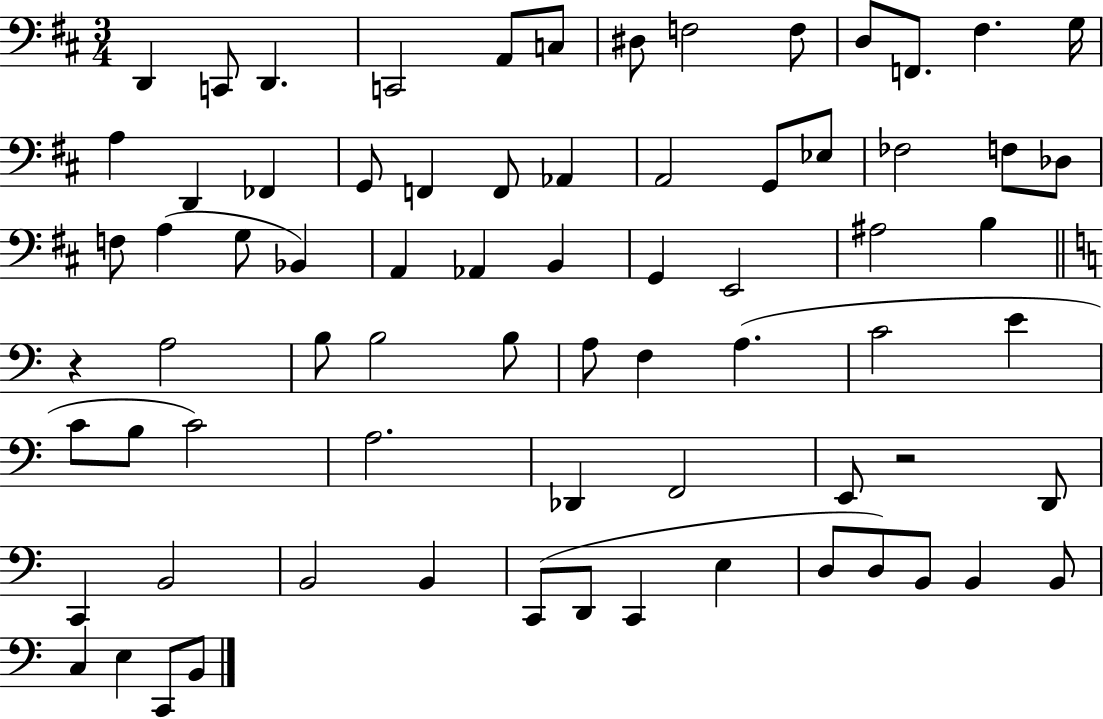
D2/q C2/e D2/q. C2/h A2/e C3/e D#3/e F3/h F3/e D3/e F2/e. F#3/q. G3/s A3/q D2/q Fb2/q G2/e F2/q F2/e Ab2/q A2/h G2/e Eb3/e Fb3/h F3/e Db3/e F3/e A3/q G3/e Bb2/q A2/q Ab2/q B2/q G2/q E2/h A#3/h B3/q R/q A3/h B3/e B3/h B3/e A3/e F3/q A3/q. C4/h E4/q C4/e B3/e C4/h A3/h. Db2/q F2/h E2/e R/h D2/e C2/q B2/h B2/h B2/q C2/e D2/e C2/q E3/q D3/e D3/e B2/e B2/q B2/e C3/q E3/q C2/e B2/e